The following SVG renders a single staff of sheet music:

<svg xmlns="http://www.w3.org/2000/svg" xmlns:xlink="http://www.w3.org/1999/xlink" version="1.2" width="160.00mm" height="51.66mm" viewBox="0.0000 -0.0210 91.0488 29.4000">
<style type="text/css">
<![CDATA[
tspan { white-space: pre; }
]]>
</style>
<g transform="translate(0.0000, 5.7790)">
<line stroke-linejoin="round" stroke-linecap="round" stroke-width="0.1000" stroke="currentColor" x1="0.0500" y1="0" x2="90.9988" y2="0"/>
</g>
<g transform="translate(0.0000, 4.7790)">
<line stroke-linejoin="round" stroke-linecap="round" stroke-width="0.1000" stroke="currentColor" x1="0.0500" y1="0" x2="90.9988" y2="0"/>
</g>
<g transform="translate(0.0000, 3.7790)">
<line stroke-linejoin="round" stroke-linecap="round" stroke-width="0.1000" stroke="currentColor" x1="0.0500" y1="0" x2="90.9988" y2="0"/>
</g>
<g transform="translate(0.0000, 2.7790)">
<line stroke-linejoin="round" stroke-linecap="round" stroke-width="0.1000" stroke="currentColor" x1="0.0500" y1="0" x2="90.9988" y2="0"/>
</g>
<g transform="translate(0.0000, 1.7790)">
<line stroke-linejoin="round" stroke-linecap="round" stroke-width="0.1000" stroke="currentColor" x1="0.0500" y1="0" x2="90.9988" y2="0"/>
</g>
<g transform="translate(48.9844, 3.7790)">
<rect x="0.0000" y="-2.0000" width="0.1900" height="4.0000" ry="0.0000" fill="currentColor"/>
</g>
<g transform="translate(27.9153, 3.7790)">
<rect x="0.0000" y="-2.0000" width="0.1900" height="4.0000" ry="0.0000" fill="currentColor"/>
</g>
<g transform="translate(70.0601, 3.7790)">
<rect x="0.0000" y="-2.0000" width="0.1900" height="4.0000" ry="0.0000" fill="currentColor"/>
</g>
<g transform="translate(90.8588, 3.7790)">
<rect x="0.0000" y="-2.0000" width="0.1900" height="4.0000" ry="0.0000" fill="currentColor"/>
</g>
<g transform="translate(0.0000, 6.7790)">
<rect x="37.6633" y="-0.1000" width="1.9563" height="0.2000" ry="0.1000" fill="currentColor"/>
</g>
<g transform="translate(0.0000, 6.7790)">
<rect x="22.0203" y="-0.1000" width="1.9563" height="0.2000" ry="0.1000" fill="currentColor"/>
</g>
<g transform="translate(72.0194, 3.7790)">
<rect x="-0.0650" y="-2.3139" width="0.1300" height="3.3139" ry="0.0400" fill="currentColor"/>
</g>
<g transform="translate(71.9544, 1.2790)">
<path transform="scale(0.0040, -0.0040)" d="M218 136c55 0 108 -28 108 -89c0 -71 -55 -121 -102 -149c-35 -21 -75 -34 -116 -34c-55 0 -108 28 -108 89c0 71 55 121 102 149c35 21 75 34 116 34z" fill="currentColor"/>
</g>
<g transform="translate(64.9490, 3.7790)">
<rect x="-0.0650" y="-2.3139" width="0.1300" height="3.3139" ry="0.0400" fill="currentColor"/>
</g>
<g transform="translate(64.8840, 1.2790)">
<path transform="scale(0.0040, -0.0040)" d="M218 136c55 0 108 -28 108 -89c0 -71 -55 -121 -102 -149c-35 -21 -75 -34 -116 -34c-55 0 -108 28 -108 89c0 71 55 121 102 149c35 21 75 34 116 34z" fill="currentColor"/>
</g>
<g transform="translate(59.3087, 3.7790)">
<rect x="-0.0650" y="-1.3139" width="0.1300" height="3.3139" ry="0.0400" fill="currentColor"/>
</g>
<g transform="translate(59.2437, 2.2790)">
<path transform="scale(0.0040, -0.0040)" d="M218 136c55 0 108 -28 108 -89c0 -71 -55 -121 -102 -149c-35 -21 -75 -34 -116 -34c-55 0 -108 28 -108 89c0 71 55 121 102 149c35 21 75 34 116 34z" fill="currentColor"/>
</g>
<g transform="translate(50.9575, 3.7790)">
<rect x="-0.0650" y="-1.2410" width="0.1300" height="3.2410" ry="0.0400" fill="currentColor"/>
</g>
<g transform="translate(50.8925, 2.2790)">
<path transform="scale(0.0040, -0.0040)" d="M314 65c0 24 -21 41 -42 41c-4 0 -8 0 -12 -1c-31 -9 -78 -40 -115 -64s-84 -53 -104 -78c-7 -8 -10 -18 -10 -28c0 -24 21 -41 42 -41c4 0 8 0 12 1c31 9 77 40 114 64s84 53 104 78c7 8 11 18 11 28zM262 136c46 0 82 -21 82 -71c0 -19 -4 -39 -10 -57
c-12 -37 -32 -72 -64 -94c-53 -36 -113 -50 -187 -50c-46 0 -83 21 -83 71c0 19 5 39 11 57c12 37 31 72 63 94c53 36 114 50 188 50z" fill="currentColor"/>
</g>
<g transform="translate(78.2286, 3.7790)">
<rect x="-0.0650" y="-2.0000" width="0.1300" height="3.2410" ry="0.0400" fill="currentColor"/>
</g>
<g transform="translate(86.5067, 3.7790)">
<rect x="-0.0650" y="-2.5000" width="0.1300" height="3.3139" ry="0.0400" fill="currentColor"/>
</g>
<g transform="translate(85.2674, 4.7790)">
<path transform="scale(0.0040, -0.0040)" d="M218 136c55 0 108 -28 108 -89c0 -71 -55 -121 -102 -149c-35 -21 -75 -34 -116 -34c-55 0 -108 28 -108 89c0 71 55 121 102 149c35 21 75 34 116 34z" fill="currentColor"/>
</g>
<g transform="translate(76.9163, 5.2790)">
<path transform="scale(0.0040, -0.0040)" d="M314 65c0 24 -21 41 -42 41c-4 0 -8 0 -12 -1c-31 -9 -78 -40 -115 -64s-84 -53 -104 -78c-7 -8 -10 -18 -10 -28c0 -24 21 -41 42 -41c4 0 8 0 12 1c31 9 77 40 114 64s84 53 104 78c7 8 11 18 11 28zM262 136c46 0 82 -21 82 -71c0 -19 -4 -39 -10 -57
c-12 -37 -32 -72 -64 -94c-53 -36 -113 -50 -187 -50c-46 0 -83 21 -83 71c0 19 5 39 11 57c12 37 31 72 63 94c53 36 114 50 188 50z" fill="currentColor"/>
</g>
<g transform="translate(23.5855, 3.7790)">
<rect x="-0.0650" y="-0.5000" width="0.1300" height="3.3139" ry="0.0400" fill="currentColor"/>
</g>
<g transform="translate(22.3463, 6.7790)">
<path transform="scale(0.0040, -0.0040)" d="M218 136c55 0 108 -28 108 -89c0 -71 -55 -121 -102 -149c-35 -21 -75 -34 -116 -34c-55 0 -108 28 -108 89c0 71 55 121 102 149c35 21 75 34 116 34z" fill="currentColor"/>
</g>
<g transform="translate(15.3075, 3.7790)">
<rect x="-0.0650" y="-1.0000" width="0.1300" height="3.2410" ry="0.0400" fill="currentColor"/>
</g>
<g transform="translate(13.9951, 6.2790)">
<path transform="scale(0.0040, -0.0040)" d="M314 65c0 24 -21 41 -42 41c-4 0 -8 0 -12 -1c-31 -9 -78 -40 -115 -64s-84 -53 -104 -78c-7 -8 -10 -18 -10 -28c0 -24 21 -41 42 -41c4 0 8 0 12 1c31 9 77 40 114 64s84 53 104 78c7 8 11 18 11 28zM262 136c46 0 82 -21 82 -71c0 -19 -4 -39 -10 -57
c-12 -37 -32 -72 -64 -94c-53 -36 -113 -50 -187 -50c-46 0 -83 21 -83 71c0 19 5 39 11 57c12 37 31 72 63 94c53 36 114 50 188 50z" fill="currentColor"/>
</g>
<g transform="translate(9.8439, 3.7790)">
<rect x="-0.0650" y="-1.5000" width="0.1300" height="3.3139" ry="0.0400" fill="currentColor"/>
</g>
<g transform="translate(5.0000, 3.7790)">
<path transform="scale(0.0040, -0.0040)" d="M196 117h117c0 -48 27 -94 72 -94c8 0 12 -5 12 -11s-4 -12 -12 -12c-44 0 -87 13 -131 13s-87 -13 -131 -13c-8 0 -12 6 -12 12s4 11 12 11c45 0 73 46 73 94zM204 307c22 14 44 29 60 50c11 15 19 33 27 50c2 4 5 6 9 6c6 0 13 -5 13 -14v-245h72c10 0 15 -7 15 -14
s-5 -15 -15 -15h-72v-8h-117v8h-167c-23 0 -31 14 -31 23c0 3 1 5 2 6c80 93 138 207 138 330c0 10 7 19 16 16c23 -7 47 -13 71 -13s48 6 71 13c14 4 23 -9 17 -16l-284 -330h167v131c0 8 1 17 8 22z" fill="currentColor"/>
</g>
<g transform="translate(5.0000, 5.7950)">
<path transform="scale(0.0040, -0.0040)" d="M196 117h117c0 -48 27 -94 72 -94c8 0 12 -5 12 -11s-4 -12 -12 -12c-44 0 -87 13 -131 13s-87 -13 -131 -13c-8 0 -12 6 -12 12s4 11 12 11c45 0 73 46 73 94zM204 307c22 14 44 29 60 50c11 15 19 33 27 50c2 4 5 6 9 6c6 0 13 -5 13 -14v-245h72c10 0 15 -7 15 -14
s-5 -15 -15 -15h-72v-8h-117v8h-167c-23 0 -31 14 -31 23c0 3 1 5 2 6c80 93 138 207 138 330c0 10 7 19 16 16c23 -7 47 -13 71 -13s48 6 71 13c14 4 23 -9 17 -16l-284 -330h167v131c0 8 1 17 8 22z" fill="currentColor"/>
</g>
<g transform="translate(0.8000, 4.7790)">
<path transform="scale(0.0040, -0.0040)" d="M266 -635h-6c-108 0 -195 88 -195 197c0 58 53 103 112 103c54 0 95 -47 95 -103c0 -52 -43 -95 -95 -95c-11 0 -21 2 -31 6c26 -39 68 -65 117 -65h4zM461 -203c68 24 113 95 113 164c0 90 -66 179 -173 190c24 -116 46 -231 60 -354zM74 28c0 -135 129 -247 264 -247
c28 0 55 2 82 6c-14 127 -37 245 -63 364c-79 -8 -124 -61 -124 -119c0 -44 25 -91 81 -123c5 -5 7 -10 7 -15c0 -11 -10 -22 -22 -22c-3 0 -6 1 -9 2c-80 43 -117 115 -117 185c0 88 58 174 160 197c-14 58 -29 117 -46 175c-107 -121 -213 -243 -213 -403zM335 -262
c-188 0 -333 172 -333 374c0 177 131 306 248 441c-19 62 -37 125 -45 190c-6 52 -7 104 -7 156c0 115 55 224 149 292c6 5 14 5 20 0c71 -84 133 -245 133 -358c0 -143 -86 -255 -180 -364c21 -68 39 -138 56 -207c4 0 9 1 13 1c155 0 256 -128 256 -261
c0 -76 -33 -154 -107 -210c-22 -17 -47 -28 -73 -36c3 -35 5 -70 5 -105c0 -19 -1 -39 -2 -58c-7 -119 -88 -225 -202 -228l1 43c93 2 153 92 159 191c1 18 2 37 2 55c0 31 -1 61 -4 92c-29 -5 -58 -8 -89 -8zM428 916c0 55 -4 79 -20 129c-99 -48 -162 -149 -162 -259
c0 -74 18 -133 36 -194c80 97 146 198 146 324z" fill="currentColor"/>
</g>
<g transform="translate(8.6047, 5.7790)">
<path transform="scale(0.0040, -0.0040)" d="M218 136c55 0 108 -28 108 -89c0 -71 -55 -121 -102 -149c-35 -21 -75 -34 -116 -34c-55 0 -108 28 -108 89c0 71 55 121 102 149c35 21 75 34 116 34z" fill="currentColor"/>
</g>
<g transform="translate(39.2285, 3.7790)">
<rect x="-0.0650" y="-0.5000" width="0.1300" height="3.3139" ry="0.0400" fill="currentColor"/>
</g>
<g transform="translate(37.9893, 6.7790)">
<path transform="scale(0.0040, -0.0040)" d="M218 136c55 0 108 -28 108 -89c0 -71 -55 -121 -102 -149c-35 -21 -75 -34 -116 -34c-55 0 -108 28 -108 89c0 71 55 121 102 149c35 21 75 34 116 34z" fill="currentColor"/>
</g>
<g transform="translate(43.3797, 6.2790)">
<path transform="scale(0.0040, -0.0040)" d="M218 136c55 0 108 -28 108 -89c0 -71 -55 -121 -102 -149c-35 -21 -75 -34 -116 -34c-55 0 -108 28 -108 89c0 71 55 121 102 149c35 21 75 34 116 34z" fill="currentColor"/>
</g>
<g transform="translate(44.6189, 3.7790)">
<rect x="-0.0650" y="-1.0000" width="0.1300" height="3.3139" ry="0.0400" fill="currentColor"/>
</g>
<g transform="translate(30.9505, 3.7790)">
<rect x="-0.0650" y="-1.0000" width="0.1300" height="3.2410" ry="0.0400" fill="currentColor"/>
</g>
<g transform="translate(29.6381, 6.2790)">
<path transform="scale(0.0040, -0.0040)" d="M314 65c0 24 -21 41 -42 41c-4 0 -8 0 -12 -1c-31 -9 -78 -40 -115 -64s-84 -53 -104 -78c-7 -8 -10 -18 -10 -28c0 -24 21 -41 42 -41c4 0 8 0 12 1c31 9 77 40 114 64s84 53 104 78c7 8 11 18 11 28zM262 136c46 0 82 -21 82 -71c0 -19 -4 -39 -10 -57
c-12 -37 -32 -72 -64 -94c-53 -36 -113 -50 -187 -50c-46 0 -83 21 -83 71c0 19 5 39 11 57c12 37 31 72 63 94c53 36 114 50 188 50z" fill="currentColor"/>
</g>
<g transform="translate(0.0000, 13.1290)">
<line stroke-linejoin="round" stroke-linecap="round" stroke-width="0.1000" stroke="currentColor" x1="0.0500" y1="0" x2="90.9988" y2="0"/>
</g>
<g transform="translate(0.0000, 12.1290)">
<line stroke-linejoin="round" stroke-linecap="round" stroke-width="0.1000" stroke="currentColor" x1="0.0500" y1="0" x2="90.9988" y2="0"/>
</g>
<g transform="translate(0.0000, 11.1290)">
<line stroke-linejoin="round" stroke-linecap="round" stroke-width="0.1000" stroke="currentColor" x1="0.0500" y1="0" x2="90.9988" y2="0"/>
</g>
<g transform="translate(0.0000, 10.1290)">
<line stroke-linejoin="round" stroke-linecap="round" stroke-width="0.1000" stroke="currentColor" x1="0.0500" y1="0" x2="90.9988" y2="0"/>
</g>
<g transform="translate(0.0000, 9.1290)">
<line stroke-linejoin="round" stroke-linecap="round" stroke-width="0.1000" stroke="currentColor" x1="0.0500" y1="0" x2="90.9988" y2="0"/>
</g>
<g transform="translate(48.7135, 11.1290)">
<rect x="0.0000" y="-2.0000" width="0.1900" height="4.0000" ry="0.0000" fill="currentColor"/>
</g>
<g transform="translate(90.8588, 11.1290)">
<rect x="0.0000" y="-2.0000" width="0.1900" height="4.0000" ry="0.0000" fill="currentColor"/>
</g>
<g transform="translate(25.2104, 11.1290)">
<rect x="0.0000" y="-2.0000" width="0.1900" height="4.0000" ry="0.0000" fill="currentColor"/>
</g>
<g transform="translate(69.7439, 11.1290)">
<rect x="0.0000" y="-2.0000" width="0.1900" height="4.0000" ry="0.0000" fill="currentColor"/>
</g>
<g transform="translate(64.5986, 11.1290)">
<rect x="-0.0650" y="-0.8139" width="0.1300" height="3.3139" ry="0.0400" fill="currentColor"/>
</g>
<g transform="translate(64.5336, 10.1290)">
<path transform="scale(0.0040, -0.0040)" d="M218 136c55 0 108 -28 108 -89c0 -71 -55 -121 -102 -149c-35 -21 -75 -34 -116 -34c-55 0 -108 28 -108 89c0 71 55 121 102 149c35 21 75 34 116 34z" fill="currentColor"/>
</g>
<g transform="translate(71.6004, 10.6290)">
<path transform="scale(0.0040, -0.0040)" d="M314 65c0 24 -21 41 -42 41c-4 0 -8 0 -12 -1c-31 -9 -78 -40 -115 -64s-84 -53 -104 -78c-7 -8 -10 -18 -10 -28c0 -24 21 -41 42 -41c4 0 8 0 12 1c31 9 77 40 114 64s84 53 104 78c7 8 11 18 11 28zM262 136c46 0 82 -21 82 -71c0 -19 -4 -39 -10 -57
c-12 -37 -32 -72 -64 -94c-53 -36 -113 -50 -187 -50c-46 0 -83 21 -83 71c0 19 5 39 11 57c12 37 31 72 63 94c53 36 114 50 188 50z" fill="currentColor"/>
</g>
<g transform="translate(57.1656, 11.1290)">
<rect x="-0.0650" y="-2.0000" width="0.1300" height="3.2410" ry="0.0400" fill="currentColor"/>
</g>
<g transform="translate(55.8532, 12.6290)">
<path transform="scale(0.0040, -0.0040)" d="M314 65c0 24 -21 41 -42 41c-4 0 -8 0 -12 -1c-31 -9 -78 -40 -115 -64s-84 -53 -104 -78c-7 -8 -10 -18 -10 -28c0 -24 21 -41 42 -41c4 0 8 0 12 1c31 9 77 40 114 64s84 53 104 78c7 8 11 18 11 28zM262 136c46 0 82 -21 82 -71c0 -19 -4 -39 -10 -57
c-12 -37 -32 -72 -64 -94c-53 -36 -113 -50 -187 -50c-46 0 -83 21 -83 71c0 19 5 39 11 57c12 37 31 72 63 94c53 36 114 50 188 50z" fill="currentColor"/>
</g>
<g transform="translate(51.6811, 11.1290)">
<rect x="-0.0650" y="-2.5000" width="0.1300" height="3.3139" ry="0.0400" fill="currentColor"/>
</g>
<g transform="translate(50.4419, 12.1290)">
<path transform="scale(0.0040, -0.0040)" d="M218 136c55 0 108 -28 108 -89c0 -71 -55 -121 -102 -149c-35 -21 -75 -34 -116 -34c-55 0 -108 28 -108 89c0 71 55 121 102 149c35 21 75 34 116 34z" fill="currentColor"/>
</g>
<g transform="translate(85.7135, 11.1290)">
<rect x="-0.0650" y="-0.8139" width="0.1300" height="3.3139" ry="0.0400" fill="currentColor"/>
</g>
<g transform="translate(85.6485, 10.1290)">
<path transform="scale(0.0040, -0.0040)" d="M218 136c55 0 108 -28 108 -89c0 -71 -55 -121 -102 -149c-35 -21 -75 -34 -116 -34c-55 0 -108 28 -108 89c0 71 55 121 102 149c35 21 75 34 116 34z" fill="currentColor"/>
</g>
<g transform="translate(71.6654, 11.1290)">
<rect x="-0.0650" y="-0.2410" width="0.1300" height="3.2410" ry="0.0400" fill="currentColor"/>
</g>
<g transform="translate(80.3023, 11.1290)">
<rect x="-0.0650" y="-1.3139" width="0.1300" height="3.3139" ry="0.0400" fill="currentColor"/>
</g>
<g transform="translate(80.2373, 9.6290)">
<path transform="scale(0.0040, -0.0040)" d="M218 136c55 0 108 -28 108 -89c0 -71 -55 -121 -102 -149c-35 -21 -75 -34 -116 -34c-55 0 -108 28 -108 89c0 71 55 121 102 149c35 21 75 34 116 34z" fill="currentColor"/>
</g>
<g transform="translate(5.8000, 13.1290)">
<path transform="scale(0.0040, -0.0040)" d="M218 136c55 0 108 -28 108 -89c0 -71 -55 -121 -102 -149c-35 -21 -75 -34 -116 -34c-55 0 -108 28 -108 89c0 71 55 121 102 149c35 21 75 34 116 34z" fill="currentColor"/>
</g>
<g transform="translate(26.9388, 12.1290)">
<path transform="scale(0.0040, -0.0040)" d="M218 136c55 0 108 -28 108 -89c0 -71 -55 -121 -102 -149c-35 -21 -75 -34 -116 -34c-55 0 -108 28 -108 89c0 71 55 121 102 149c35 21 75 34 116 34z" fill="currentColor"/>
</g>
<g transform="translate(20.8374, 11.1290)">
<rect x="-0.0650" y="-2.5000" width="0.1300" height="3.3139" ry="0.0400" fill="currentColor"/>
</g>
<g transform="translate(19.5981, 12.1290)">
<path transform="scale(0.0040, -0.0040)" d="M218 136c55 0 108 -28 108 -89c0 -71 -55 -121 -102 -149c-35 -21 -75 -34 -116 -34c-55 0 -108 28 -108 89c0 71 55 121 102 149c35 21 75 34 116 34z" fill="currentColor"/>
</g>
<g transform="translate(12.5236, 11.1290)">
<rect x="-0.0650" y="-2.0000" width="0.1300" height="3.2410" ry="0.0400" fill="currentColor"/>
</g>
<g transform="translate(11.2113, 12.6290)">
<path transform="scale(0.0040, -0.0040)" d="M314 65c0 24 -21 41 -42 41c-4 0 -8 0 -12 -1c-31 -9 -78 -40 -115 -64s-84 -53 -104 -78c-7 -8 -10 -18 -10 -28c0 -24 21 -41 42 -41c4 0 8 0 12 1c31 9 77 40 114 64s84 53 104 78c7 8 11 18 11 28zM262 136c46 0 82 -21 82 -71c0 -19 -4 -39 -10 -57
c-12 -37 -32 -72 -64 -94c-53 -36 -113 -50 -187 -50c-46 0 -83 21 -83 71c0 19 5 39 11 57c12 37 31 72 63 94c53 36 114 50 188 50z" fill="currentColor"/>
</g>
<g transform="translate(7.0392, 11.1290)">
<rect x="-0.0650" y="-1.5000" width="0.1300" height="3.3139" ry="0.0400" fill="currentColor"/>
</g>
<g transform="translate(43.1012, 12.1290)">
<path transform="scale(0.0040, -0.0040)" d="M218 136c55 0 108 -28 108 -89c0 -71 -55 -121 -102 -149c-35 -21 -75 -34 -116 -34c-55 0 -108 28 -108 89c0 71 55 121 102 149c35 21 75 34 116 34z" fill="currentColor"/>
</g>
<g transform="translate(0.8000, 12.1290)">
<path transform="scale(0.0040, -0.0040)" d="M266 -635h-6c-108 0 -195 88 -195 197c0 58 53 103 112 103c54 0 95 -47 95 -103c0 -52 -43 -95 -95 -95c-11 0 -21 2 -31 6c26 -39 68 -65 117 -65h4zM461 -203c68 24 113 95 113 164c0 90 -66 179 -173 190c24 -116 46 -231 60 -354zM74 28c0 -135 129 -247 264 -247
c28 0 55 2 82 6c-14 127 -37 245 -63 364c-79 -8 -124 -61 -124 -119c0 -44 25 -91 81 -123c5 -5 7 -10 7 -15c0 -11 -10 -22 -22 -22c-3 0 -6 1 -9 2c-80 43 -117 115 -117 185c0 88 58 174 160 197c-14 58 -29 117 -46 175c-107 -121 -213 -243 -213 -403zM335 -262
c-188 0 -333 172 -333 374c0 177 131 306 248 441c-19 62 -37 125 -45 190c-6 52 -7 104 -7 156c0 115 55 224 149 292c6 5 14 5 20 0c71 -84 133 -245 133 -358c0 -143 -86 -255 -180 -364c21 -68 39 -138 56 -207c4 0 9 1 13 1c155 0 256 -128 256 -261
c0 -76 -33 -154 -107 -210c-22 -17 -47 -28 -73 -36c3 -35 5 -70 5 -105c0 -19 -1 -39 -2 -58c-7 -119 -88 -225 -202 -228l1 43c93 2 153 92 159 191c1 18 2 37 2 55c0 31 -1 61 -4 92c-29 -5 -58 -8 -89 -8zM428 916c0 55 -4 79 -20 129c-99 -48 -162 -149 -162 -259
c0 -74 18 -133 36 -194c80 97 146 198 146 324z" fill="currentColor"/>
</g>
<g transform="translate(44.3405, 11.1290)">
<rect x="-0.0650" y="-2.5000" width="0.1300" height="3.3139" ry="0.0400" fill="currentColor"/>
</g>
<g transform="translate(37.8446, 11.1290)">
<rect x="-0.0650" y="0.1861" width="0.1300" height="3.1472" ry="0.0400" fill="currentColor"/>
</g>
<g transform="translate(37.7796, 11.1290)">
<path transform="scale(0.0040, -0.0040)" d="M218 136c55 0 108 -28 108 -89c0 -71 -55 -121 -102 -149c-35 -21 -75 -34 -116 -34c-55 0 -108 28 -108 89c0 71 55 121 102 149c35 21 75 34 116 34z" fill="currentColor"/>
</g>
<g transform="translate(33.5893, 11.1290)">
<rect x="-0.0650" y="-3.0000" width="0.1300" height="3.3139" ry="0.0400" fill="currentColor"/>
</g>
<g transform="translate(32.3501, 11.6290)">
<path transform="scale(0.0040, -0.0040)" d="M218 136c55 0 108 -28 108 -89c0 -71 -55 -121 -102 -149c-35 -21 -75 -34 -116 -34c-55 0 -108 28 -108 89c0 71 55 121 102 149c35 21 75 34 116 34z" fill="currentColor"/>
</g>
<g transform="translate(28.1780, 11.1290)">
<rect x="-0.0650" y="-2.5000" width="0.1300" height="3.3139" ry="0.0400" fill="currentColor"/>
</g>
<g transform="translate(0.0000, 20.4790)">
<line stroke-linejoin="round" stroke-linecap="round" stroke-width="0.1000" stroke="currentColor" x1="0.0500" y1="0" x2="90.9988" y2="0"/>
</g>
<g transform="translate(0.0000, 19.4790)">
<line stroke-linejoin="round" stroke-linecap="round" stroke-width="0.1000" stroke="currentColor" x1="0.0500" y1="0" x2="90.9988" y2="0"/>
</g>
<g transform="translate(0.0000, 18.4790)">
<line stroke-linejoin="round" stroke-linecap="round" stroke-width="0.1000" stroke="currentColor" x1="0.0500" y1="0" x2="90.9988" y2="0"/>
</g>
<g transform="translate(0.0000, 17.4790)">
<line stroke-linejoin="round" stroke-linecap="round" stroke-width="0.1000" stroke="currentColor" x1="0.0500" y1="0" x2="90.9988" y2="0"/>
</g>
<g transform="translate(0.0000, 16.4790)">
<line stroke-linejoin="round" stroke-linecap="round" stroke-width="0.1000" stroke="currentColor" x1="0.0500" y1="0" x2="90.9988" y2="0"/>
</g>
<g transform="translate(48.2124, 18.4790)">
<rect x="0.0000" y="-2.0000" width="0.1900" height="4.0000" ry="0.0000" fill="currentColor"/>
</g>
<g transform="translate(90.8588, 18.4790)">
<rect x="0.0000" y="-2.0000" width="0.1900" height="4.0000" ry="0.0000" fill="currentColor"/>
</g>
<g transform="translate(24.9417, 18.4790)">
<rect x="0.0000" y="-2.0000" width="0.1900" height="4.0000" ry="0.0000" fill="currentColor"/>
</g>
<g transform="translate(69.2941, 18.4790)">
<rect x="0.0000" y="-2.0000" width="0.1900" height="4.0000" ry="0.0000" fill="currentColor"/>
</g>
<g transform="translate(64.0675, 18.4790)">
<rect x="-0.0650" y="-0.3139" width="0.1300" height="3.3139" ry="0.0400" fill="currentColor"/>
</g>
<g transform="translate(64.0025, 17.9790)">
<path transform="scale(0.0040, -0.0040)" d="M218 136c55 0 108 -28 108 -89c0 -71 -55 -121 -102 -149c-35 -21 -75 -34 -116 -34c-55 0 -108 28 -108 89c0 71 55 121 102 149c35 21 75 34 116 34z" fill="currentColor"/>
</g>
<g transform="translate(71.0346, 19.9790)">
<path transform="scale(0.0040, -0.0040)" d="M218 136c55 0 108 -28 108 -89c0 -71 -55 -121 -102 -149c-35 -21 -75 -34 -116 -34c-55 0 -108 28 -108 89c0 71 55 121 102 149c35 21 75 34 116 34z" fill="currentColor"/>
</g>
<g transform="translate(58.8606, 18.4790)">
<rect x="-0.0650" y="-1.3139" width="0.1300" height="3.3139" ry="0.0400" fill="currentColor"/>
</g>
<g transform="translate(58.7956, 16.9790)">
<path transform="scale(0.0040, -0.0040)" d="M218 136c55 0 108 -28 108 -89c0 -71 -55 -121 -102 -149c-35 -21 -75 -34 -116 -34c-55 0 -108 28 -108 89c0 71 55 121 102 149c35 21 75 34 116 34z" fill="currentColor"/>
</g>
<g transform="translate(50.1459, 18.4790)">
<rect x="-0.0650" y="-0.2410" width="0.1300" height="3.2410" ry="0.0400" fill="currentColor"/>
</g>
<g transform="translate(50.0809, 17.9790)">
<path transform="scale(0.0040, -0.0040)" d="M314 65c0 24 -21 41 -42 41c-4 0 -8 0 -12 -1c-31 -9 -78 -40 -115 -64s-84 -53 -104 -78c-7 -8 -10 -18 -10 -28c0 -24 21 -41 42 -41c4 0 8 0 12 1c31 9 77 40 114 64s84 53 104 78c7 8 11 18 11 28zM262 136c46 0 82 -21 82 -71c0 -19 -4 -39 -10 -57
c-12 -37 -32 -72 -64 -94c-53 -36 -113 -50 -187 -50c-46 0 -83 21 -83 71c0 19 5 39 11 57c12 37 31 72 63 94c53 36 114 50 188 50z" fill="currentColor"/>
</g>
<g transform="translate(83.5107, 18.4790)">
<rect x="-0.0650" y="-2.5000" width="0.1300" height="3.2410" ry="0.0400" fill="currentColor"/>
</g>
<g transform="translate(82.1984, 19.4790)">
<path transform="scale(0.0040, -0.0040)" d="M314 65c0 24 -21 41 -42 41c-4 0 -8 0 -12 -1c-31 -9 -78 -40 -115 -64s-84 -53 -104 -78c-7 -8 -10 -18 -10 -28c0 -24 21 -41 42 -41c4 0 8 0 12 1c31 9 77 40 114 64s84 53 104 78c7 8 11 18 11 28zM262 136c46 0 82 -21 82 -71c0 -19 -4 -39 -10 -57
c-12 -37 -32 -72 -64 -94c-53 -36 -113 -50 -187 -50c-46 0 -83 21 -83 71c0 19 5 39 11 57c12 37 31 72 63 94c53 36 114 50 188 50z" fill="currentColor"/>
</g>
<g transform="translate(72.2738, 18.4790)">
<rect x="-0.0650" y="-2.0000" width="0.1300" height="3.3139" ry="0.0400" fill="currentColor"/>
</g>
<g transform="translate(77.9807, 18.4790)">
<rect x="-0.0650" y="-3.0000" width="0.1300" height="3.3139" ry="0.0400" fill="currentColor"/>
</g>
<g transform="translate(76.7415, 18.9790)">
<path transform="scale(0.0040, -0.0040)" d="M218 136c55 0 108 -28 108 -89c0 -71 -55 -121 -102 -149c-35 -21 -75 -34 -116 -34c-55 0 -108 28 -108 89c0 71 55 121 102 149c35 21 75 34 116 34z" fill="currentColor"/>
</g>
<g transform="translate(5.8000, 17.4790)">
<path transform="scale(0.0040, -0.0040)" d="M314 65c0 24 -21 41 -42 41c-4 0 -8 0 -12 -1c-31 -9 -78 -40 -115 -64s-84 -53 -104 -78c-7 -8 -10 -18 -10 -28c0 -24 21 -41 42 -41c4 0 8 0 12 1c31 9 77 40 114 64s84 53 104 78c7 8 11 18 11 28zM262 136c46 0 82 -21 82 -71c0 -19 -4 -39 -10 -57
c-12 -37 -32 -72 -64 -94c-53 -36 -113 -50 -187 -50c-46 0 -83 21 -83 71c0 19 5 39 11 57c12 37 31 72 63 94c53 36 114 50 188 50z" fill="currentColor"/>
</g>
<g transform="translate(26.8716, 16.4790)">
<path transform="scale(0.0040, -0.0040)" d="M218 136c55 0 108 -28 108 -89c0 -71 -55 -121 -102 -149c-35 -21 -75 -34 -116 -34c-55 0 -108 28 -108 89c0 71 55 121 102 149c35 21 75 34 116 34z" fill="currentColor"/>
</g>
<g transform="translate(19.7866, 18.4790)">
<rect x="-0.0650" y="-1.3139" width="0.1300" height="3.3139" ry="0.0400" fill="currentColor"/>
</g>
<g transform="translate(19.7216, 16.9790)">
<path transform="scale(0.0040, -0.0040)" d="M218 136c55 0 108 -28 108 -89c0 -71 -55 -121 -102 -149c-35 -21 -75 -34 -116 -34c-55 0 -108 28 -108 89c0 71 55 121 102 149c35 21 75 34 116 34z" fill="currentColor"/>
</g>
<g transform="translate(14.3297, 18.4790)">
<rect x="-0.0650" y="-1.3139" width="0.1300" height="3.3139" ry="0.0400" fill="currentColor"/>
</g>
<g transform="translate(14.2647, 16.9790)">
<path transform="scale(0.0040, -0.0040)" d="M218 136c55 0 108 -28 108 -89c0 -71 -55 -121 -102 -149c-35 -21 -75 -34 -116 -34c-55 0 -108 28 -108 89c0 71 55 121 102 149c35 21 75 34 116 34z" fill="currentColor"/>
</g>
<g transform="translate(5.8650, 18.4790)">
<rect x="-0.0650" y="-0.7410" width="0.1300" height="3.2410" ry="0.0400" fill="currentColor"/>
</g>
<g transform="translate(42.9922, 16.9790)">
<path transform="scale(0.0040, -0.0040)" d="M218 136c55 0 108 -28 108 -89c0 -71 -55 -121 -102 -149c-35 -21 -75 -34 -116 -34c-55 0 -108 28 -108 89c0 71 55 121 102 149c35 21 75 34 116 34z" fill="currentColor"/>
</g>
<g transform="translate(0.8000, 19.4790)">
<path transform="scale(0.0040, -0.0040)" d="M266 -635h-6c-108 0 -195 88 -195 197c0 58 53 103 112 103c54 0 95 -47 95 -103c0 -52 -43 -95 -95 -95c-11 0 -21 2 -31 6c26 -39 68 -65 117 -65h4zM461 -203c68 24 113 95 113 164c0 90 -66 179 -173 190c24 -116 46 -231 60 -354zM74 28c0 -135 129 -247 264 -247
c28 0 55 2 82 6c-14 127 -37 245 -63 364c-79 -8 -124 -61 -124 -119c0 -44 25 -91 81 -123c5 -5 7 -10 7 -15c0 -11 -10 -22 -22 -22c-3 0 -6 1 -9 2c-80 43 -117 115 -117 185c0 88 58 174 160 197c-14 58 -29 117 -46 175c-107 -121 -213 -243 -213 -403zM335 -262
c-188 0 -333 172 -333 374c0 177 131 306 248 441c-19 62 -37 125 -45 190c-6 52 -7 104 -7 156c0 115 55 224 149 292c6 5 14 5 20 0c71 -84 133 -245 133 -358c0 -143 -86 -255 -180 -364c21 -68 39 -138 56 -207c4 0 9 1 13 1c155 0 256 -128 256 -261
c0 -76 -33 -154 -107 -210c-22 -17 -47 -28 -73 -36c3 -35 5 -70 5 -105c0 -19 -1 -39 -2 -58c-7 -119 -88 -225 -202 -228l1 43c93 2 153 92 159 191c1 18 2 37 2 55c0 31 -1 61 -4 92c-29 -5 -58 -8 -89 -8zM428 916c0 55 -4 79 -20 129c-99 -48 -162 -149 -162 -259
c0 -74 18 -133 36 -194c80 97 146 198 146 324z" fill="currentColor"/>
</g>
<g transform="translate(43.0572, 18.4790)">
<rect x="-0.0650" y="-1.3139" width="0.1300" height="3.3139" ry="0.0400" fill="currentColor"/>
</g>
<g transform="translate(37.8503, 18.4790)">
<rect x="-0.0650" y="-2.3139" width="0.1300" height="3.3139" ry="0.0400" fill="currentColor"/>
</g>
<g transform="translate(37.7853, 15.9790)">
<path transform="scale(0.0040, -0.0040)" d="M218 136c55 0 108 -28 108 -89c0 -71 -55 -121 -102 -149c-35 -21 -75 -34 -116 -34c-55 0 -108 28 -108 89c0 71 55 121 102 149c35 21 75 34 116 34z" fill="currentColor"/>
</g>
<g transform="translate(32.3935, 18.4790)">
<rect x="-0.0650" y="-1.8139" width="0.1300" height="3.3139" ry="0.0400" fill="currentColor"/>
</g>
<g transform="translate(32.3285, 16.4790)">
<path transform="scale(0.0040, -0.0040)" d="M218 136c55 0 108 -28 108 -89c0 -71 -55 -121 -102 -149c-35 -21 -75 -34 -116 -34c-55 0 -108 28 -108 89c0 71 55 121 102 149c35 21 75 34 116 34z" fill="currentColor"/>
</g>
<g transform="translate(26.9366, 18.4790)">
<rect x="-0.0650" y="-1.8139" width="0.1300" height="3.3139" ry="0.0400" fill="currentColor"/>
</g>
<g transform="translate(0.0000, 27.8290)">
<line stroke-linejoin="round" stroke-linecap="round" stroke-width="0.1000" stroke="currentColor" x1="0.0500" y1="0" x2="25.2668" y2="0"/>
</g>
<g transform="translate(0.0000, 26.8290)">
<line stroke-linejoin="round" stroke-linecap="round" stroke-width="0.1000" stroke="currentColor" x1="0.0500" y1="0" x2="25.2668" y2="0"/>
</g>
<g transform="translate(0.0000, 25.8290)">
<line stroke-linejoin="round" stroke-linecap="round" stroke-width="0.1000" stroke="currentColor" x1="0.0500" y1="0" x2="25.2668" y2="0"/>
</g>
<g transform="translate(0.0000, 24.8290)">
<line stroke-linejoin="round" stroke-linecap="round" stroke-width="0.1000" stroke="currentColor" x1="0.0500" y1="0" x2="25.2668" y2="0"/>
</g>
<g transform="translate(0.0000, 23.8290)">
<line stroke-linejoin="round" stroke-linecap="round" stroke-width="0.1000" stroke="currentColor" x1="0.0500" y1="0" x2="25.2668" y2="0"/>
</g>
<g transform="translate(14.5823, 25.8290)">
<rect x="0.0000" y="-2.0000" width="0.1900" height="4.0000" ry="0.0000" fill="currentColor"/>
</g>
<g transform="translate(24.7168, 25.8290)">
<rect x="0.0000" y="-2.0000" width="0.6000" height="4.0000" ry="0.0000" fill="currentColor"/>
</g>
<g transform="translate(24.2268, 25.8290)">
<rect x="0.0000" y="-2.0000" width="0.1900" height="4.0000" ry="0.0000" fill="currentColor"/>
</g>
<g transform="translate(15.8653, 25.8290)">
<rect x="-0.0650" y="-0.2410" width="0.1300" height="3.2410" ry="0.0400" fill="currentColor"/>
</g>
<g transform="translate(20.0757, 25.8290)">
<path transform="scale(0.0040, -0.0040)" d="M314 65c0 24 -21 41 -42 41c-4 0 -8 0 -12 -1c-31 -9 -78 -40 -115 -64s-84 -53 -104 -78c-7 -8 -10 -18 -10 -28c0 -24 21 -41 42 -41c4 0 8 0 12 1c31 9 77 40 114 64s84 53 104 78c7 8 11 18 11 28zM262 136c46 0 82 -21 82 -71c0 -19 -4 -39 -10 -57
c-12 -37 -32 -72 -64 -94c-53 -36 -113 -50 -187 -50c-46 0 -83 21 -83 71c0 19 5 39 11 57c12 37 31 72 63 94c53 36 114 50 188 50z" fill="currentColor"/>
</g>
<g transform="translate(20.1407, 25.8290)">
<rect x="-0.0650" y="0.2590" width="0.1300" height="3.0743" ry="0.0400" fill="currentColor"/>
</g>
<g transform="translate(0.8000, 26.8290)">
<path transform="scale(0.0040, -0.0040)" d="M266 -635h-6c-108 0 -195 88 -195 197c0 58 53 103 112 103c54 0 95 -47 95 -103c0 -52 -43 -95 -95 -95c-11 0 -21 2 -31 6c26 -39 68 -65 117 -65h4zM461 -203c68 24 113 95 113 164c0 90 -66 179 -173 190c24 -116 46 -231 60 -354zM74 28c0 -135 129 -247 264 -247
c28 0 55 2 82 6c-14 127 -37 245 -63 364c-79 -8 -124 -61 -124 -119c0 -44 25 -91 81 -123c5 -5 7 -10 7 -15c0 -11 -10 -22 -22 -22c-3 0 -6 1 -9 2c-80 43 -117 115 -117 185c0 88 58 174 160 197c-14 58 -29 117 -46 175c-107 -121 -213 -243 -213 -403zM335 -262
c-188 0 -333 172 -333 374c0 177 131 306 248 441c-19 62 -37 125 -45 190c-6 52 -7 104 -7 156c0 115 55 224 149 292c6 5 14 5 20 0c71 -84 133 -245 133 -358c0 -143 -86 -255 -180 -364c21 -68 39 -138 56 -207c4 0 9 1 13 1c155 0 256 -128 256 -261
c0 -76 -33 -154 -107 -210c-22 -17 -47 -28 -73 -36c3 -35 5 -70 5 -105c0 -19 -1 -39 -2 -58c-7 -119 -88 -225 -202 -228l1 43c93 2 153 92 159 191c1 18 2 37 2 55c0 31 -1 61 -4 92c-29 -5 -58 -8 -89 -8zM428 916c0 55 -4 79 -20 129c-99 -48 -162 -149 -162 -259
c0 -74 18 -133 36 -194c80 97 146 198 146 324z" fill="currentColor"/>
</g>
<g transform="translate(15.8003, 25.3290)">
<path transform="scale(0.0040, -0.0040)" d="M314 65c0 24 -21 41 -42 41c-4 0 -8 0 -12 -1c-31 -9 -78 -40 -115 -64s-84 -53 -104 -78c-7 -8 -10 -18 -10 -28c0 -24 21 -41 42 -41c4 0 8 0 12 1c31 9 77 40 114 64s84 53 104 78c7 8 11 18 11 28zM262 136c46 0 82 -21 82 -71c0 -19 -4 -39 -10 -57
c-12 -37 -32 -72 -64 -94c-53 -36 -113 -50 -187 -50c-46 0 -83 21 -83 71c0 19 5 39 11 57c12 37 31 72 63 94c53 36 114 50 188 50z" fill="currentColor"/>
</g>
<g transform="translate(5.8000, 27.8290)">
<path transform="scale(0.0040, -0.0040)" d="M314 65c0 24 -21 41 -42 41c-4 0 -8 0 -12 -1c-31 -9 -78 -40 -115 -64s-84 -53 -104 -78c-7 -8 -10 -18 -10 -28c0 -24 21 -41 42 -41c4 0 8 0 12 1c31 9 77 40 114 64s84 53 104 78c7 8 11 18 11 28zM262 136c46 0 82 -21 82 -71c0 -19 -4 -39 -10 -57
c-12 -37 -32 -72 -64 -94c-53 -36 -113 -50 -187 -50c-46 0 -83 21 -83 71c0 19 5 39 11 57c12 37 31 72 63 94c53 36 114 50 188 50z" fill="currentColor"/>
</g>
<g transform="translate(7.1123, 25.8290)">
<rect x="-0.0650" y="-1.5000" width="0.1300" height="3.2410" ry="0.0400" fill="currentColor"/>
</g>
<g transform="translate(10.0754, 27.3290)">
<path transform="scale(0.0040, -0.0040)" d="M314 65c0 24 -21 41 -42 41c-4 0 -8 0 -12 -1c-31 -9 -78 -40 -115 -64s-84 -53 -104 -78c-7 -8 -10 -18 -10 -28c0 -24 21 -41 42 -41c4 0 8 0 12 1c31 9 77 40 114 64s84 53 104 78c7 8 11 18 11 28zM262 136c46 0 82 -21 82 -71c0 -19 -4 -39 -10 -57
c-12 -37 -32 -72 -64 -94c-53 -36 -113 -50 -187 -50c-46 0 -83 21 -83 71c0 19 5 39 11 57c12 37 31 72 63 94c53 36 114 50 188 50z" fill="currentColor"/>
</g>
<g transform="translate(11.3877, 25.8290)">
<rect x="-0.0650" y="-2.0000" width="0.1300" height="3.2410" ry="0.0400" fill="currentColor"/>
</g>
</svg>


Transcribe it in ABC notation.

X:1
T:
M:4/4
L:1/8
K:C
E2 D4 C2 | D4 C2 D2 | e4 e2 g2 | g2 F4 G2 |
E2 F4 G2 | G2 A2 B2 G2 | G2 F4 d2 | c4 e2 d2 |
d4 e2 e2 | f2 f2 g2 e2 | c4 e2 c2 | F2 A2 G4 |
E4 F4 | c4 B4 |]